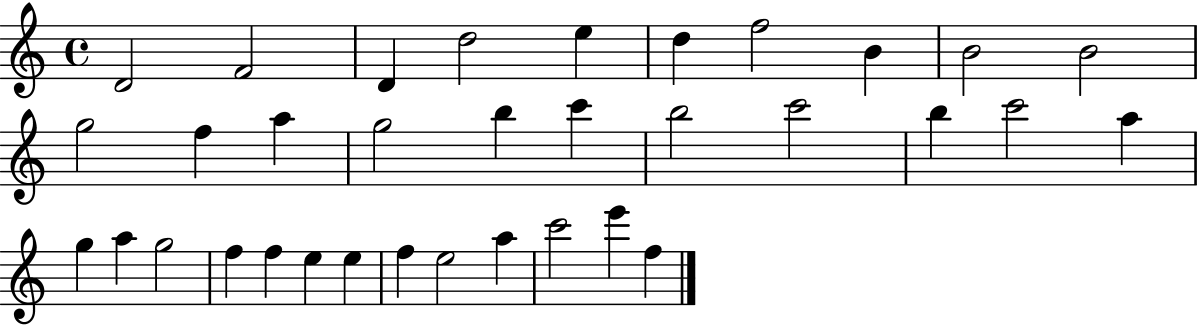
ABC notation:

X:1
T:
M:C
L:1/8
K:C
D4 F4 | D2 d4 e2 | d2 f4 B2 | B4 B4 |
g4 f2 a2 | g4 b2 c'2 | b4 c'4 | b2 c'4 a2 |
g2 a2 g4 | f2 f2 e2 e2 | f2 e4 a2 | c'4 e'2 f2 |]